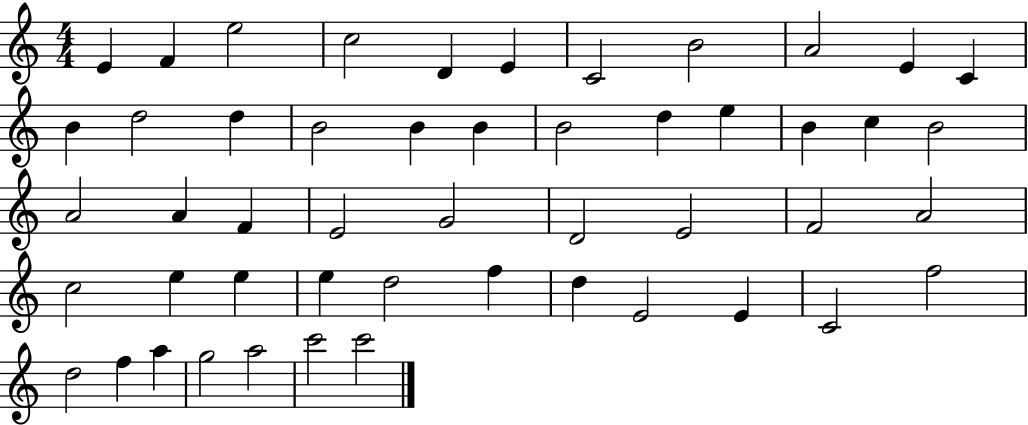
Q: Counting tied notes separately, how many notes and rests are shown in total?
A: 50